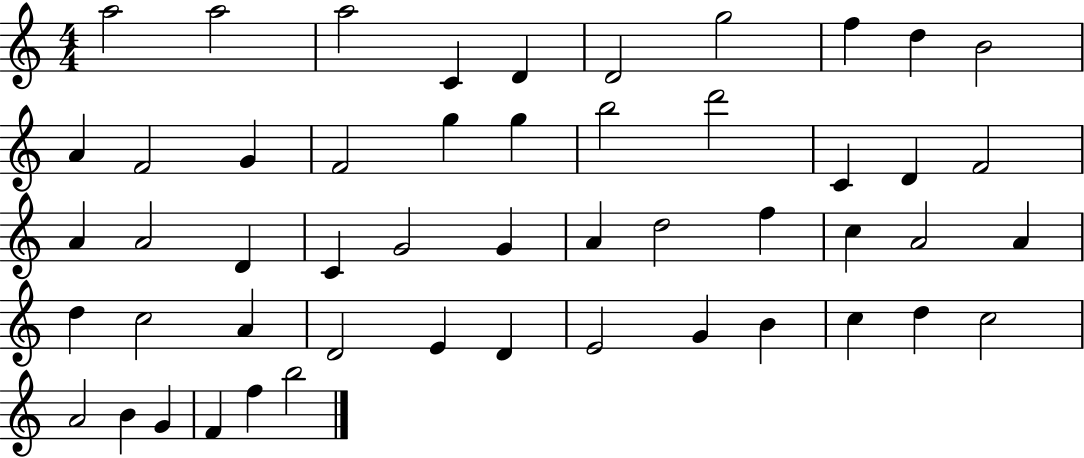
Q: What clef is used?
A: treble